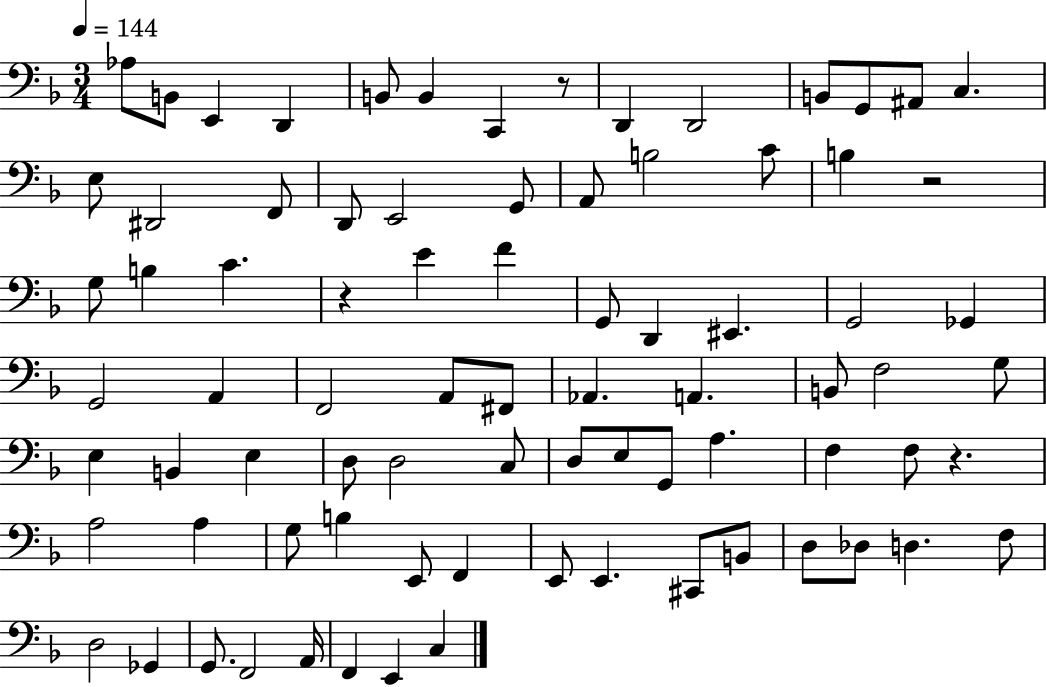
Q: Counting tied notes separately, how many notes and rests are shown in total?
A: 81